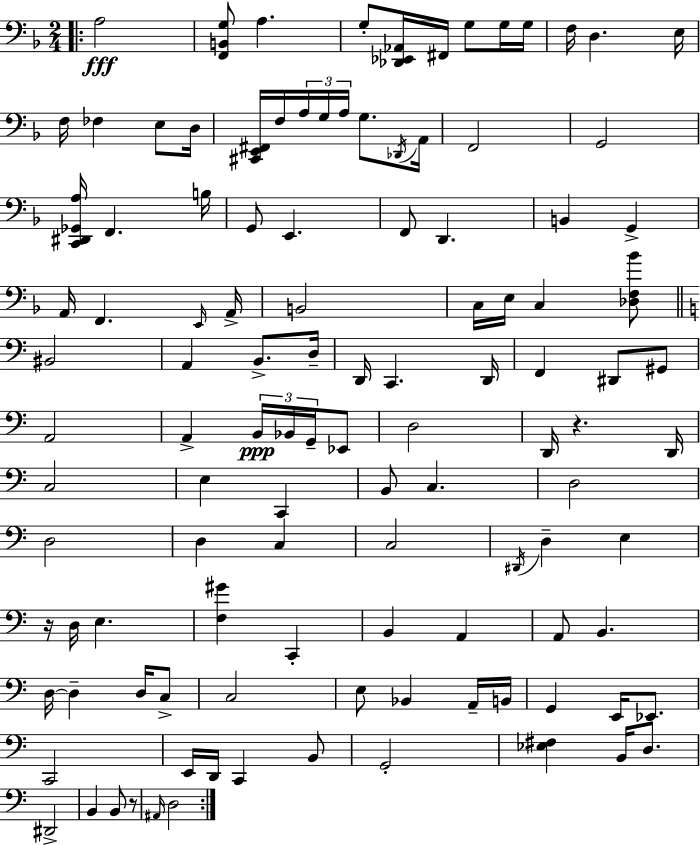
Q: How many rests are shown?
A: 3